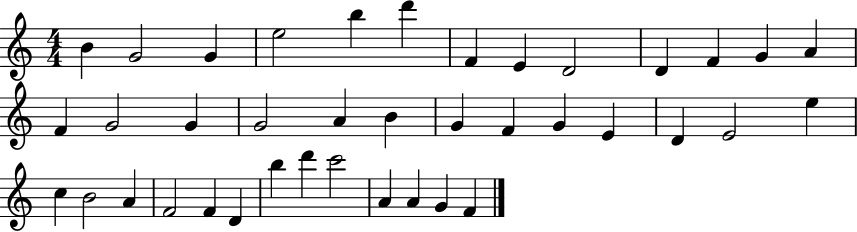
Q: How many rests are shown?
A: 0